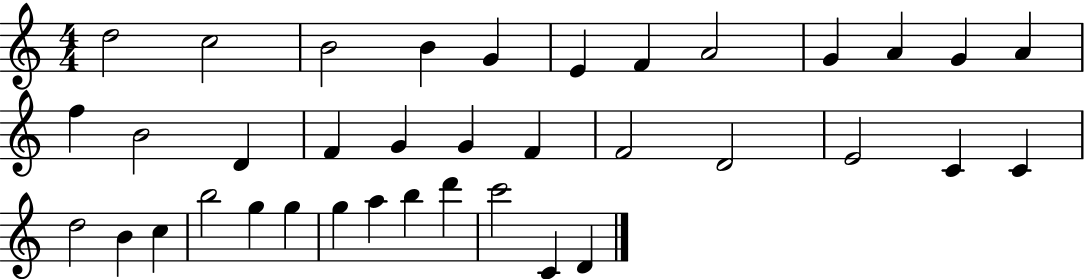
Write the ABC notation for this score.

X:1
T:
M:4/4
L:1/8
K:C
d4 c4 | B4 B2 G2 | E2 F2 A4 | G2 A2 G2 A2 |
f2 B4 D2 | F2 G2 G2 F2 | F4 D4 | E4 C2 C2 |
d4 B2 c2 | b4 g2 g2 | g2 a2 b2 d'2 | c'4 C2 D2 |]